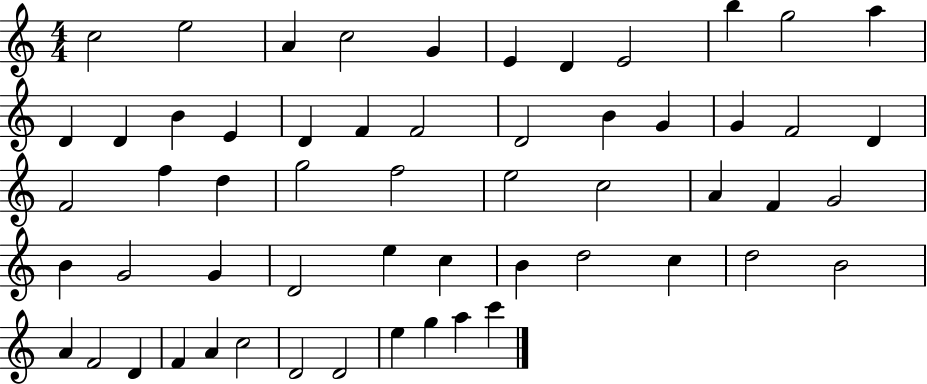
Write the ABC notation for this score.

X:1
T:
M:4/4
L:1/8
K:C
c4 e4 | A2 c4 G2 | E2 D2 E4 | b2 g4 a2 |
D2 D2 B2 E2 | D2 F2 F4 | D4 B2 G2 | G2 F4 D2 |
F4 f2 d2 | g4 f4 | e4 c4 | A2 F2 G4 |
B2 G4 G2 | D4 e2 c2 | B2 d4 c2 | d4 B4 |
A2 F4 D2 | F2 A2 c4 | D4 D4 | e2 g2 a2 c'2 |]